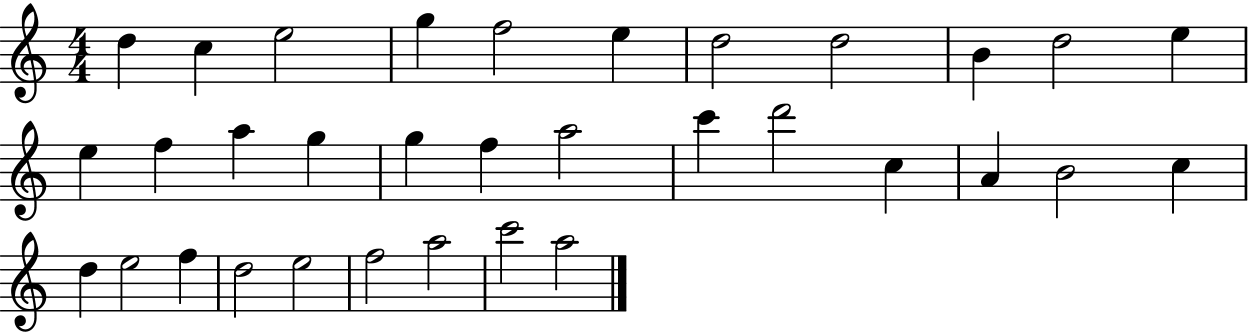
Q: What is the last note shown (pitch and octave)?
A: A5